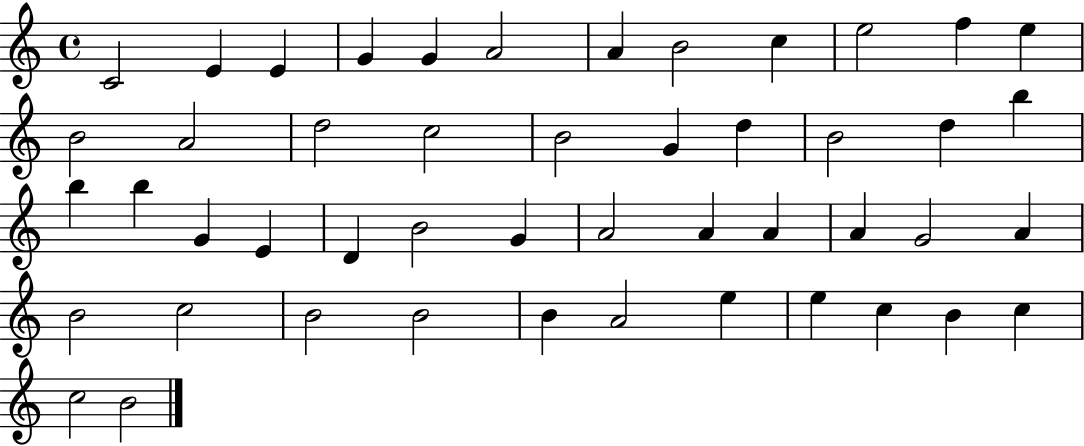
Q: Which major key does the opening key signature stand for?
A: C major